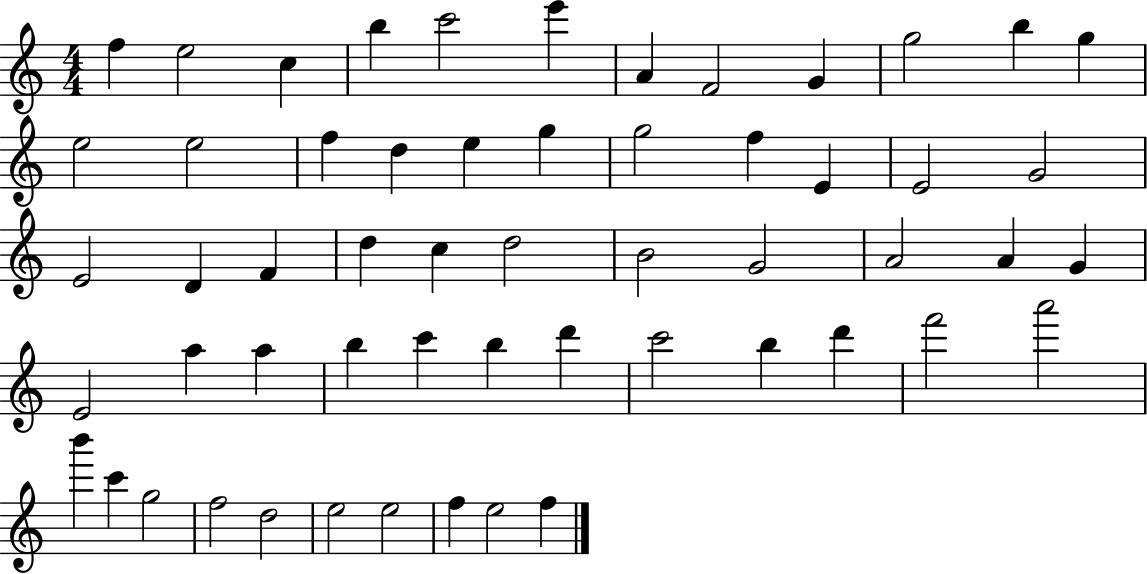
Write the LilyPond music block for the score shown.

{
  \clef treble
  \numericTimeSignature
  \time 4/4
  \key c \major
  f''4 e''2 c''4 | b''4 c'''2 e'''4 | a'4 f'2 g'4 | g''2 b''4 g''4 | \break e''2 e''2 | f''4 d''4 e''4 g''4 | g''2 f''4 e'4 | e'2 g'2 | \break e'2 d'4 f'4 | d''4 c''4 d''2 | b'2 g'2 | a'2 a'4 g'4 | \break e'2 a''4 a''4 | b''4 c'''4 b''4 d'''4 | c'''2 b''4 d'''4 | f'''2 a'''2 | \break b'''4 c'''4 g''2 | f''2 d''2 | e''2 e''2 | f''4 e''2 f''4 | \break \bar "|."
}